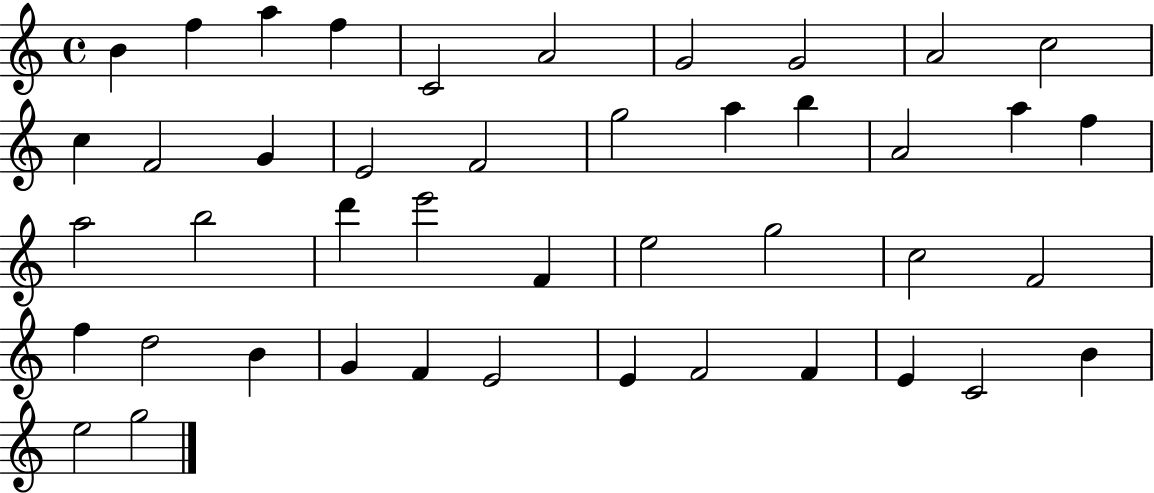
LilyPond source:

{
  \clef treble
  \time 4/4
  \defaultTimeSignature
  \key c \major
  b'4 f''4 a''4 f''4 | c'2 a'2 | g'2 g'2 | a'2 c''2 | \break c''4 f'2 g'4 | e'2 f'2 | g''2 a''4 b''4 | a'2 a''4 f''4 | \break a''2 b''2 | d'''4 e'''2 f'4 | e''2 g''2 | c''2 f'2 | \break f''4 d''2 b'4 | g'4 f'4 e'2 | e'4 f'2 f'4 | e'4 c'2 b'4 | \break e''2 g''2 | \bar "|."
}